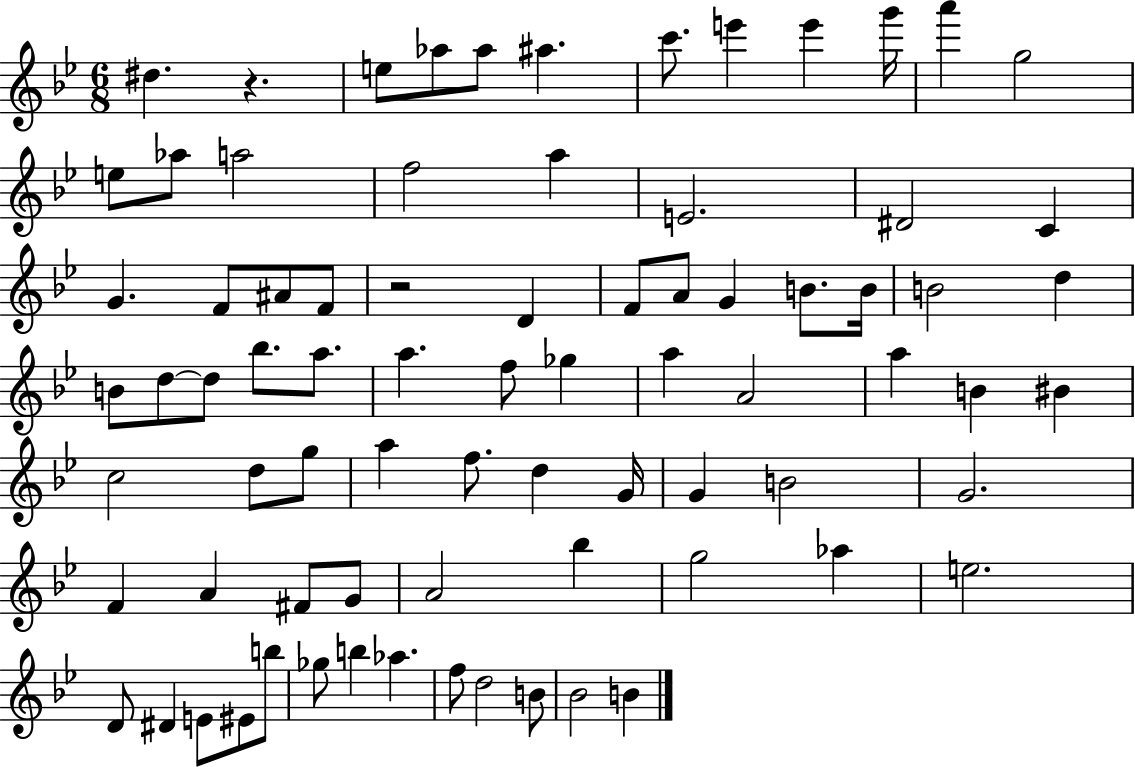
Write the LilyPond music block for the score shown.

{
  \clef treble
  \numericTimeSignature
  \time 6/8
  \key bes \major
  dis''4. r4. | e''8 aes''8 aes''8 ais''4. | c'''8. e'''4 e'''4 g'''16 | a'''4 g''2 | \break e''8 aes''8 a''2 | f''2 a''4 | e'2. | dis'2 c'4 | \break g'4. f'8 ais'8 f'8 | r2 d'4 | f'8 a'8 g'4 b'8. b'16 | b'2 d''4 | \break b'8 d''8~ d''8 bes''8. a''8. | a''4. f''8 ges''4 | a''4 a'2 | a''4 b'4 bis'4 | \break c''2 d''8 g''8 | a''4 f''8. d''4 g'16 | g'4 b'2 | g'2. | \break f'4 a'4 fis'8 g'8 | a'2 bes''4 | g''2 aes''4 | e''2. | \break d'8 dis'4 e'8 eis'8 b''8 | ges''8 b''4 aes''4. | f''8 d''2 b'8 | bes'2 b'4 | \break \bar "|."
}